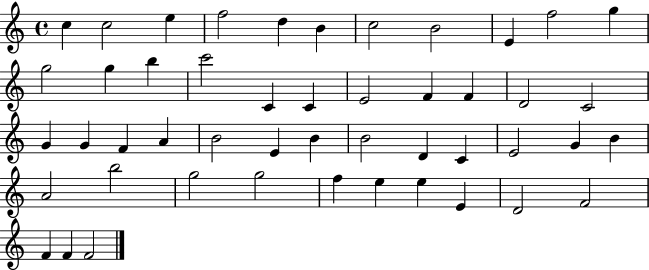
{
  \clef treble
  \time 4/4
  \defaultTimeSignature
  \key c \major
  c''4 c''2 e''4 | f''2 d''4 b'4 | c''2 b'2 | e'4 f''2 g''4 | \break g''2 g''4 b''4 | c'''2 c'4 c'4 | e'2 f'4 f'4 | d'2 c'2 | \break g'4 g'4 f'4 a'4 | b'2 e'4 b'4 | b'2 d'4 c'4 | e'2 g'4 b'4 | \break a'2 b''2 | g''2 g''2 | f''4 e''4 e''4 e'4 | d'2 f'2 | \break f'4 f'4 f'2 | \bar "|."
}